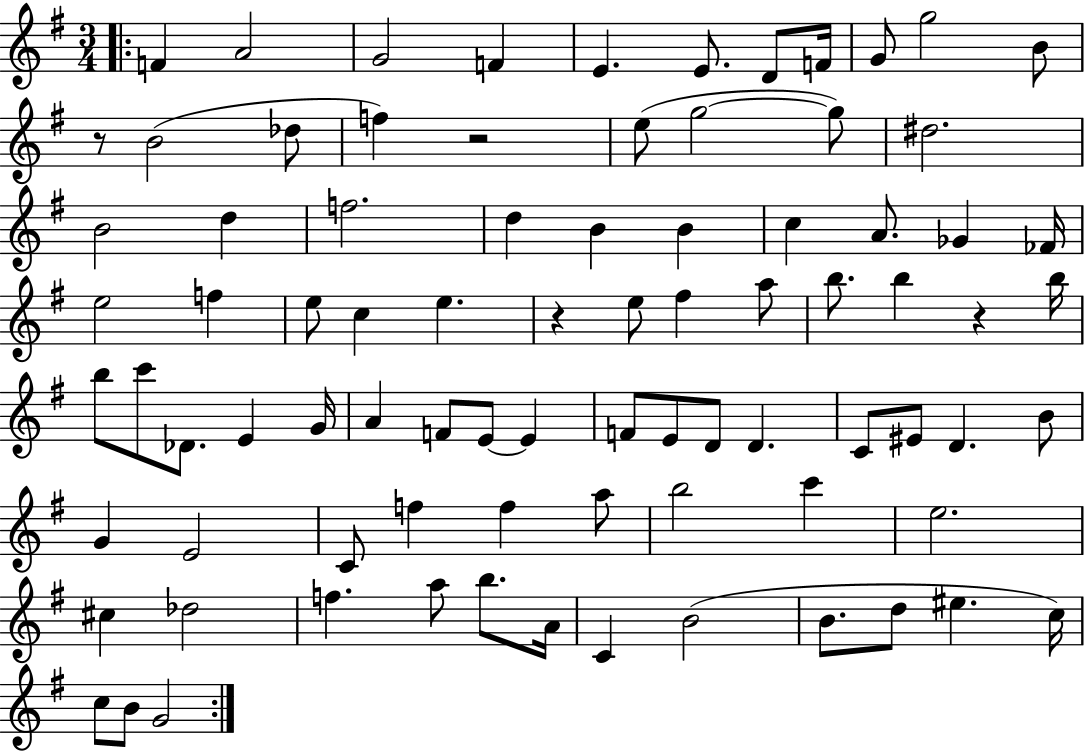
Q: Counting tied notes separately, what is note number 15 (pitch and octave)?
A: E5